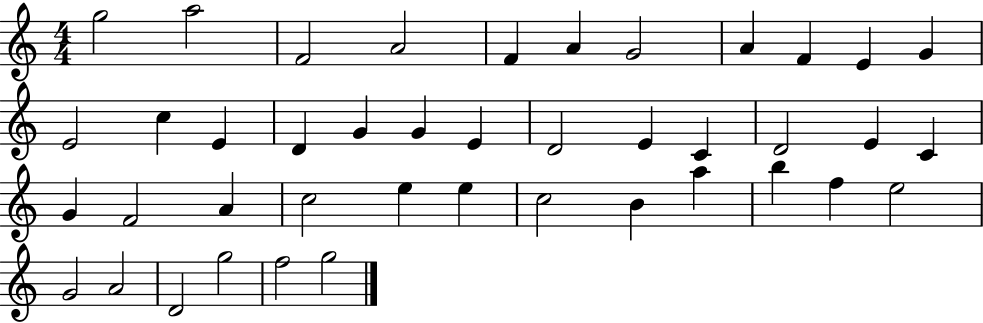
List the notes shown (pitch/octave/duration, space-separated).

G5/h A5/h F4/h A4/h F4/q A4/q G4/h A4/q F4/q E4/q G4/q E4/h C5/q E4/q D4/q G4/q G4/q E4/q D4/h E4/q C4/q D4/h E4/q C4/q G4/q F4/h A4/q C5/h E5/q E5/q C5/h B4/q A5/q B5/q F5/q E5/h G4/h A4/h D4/h G5/h F5/h G5/h